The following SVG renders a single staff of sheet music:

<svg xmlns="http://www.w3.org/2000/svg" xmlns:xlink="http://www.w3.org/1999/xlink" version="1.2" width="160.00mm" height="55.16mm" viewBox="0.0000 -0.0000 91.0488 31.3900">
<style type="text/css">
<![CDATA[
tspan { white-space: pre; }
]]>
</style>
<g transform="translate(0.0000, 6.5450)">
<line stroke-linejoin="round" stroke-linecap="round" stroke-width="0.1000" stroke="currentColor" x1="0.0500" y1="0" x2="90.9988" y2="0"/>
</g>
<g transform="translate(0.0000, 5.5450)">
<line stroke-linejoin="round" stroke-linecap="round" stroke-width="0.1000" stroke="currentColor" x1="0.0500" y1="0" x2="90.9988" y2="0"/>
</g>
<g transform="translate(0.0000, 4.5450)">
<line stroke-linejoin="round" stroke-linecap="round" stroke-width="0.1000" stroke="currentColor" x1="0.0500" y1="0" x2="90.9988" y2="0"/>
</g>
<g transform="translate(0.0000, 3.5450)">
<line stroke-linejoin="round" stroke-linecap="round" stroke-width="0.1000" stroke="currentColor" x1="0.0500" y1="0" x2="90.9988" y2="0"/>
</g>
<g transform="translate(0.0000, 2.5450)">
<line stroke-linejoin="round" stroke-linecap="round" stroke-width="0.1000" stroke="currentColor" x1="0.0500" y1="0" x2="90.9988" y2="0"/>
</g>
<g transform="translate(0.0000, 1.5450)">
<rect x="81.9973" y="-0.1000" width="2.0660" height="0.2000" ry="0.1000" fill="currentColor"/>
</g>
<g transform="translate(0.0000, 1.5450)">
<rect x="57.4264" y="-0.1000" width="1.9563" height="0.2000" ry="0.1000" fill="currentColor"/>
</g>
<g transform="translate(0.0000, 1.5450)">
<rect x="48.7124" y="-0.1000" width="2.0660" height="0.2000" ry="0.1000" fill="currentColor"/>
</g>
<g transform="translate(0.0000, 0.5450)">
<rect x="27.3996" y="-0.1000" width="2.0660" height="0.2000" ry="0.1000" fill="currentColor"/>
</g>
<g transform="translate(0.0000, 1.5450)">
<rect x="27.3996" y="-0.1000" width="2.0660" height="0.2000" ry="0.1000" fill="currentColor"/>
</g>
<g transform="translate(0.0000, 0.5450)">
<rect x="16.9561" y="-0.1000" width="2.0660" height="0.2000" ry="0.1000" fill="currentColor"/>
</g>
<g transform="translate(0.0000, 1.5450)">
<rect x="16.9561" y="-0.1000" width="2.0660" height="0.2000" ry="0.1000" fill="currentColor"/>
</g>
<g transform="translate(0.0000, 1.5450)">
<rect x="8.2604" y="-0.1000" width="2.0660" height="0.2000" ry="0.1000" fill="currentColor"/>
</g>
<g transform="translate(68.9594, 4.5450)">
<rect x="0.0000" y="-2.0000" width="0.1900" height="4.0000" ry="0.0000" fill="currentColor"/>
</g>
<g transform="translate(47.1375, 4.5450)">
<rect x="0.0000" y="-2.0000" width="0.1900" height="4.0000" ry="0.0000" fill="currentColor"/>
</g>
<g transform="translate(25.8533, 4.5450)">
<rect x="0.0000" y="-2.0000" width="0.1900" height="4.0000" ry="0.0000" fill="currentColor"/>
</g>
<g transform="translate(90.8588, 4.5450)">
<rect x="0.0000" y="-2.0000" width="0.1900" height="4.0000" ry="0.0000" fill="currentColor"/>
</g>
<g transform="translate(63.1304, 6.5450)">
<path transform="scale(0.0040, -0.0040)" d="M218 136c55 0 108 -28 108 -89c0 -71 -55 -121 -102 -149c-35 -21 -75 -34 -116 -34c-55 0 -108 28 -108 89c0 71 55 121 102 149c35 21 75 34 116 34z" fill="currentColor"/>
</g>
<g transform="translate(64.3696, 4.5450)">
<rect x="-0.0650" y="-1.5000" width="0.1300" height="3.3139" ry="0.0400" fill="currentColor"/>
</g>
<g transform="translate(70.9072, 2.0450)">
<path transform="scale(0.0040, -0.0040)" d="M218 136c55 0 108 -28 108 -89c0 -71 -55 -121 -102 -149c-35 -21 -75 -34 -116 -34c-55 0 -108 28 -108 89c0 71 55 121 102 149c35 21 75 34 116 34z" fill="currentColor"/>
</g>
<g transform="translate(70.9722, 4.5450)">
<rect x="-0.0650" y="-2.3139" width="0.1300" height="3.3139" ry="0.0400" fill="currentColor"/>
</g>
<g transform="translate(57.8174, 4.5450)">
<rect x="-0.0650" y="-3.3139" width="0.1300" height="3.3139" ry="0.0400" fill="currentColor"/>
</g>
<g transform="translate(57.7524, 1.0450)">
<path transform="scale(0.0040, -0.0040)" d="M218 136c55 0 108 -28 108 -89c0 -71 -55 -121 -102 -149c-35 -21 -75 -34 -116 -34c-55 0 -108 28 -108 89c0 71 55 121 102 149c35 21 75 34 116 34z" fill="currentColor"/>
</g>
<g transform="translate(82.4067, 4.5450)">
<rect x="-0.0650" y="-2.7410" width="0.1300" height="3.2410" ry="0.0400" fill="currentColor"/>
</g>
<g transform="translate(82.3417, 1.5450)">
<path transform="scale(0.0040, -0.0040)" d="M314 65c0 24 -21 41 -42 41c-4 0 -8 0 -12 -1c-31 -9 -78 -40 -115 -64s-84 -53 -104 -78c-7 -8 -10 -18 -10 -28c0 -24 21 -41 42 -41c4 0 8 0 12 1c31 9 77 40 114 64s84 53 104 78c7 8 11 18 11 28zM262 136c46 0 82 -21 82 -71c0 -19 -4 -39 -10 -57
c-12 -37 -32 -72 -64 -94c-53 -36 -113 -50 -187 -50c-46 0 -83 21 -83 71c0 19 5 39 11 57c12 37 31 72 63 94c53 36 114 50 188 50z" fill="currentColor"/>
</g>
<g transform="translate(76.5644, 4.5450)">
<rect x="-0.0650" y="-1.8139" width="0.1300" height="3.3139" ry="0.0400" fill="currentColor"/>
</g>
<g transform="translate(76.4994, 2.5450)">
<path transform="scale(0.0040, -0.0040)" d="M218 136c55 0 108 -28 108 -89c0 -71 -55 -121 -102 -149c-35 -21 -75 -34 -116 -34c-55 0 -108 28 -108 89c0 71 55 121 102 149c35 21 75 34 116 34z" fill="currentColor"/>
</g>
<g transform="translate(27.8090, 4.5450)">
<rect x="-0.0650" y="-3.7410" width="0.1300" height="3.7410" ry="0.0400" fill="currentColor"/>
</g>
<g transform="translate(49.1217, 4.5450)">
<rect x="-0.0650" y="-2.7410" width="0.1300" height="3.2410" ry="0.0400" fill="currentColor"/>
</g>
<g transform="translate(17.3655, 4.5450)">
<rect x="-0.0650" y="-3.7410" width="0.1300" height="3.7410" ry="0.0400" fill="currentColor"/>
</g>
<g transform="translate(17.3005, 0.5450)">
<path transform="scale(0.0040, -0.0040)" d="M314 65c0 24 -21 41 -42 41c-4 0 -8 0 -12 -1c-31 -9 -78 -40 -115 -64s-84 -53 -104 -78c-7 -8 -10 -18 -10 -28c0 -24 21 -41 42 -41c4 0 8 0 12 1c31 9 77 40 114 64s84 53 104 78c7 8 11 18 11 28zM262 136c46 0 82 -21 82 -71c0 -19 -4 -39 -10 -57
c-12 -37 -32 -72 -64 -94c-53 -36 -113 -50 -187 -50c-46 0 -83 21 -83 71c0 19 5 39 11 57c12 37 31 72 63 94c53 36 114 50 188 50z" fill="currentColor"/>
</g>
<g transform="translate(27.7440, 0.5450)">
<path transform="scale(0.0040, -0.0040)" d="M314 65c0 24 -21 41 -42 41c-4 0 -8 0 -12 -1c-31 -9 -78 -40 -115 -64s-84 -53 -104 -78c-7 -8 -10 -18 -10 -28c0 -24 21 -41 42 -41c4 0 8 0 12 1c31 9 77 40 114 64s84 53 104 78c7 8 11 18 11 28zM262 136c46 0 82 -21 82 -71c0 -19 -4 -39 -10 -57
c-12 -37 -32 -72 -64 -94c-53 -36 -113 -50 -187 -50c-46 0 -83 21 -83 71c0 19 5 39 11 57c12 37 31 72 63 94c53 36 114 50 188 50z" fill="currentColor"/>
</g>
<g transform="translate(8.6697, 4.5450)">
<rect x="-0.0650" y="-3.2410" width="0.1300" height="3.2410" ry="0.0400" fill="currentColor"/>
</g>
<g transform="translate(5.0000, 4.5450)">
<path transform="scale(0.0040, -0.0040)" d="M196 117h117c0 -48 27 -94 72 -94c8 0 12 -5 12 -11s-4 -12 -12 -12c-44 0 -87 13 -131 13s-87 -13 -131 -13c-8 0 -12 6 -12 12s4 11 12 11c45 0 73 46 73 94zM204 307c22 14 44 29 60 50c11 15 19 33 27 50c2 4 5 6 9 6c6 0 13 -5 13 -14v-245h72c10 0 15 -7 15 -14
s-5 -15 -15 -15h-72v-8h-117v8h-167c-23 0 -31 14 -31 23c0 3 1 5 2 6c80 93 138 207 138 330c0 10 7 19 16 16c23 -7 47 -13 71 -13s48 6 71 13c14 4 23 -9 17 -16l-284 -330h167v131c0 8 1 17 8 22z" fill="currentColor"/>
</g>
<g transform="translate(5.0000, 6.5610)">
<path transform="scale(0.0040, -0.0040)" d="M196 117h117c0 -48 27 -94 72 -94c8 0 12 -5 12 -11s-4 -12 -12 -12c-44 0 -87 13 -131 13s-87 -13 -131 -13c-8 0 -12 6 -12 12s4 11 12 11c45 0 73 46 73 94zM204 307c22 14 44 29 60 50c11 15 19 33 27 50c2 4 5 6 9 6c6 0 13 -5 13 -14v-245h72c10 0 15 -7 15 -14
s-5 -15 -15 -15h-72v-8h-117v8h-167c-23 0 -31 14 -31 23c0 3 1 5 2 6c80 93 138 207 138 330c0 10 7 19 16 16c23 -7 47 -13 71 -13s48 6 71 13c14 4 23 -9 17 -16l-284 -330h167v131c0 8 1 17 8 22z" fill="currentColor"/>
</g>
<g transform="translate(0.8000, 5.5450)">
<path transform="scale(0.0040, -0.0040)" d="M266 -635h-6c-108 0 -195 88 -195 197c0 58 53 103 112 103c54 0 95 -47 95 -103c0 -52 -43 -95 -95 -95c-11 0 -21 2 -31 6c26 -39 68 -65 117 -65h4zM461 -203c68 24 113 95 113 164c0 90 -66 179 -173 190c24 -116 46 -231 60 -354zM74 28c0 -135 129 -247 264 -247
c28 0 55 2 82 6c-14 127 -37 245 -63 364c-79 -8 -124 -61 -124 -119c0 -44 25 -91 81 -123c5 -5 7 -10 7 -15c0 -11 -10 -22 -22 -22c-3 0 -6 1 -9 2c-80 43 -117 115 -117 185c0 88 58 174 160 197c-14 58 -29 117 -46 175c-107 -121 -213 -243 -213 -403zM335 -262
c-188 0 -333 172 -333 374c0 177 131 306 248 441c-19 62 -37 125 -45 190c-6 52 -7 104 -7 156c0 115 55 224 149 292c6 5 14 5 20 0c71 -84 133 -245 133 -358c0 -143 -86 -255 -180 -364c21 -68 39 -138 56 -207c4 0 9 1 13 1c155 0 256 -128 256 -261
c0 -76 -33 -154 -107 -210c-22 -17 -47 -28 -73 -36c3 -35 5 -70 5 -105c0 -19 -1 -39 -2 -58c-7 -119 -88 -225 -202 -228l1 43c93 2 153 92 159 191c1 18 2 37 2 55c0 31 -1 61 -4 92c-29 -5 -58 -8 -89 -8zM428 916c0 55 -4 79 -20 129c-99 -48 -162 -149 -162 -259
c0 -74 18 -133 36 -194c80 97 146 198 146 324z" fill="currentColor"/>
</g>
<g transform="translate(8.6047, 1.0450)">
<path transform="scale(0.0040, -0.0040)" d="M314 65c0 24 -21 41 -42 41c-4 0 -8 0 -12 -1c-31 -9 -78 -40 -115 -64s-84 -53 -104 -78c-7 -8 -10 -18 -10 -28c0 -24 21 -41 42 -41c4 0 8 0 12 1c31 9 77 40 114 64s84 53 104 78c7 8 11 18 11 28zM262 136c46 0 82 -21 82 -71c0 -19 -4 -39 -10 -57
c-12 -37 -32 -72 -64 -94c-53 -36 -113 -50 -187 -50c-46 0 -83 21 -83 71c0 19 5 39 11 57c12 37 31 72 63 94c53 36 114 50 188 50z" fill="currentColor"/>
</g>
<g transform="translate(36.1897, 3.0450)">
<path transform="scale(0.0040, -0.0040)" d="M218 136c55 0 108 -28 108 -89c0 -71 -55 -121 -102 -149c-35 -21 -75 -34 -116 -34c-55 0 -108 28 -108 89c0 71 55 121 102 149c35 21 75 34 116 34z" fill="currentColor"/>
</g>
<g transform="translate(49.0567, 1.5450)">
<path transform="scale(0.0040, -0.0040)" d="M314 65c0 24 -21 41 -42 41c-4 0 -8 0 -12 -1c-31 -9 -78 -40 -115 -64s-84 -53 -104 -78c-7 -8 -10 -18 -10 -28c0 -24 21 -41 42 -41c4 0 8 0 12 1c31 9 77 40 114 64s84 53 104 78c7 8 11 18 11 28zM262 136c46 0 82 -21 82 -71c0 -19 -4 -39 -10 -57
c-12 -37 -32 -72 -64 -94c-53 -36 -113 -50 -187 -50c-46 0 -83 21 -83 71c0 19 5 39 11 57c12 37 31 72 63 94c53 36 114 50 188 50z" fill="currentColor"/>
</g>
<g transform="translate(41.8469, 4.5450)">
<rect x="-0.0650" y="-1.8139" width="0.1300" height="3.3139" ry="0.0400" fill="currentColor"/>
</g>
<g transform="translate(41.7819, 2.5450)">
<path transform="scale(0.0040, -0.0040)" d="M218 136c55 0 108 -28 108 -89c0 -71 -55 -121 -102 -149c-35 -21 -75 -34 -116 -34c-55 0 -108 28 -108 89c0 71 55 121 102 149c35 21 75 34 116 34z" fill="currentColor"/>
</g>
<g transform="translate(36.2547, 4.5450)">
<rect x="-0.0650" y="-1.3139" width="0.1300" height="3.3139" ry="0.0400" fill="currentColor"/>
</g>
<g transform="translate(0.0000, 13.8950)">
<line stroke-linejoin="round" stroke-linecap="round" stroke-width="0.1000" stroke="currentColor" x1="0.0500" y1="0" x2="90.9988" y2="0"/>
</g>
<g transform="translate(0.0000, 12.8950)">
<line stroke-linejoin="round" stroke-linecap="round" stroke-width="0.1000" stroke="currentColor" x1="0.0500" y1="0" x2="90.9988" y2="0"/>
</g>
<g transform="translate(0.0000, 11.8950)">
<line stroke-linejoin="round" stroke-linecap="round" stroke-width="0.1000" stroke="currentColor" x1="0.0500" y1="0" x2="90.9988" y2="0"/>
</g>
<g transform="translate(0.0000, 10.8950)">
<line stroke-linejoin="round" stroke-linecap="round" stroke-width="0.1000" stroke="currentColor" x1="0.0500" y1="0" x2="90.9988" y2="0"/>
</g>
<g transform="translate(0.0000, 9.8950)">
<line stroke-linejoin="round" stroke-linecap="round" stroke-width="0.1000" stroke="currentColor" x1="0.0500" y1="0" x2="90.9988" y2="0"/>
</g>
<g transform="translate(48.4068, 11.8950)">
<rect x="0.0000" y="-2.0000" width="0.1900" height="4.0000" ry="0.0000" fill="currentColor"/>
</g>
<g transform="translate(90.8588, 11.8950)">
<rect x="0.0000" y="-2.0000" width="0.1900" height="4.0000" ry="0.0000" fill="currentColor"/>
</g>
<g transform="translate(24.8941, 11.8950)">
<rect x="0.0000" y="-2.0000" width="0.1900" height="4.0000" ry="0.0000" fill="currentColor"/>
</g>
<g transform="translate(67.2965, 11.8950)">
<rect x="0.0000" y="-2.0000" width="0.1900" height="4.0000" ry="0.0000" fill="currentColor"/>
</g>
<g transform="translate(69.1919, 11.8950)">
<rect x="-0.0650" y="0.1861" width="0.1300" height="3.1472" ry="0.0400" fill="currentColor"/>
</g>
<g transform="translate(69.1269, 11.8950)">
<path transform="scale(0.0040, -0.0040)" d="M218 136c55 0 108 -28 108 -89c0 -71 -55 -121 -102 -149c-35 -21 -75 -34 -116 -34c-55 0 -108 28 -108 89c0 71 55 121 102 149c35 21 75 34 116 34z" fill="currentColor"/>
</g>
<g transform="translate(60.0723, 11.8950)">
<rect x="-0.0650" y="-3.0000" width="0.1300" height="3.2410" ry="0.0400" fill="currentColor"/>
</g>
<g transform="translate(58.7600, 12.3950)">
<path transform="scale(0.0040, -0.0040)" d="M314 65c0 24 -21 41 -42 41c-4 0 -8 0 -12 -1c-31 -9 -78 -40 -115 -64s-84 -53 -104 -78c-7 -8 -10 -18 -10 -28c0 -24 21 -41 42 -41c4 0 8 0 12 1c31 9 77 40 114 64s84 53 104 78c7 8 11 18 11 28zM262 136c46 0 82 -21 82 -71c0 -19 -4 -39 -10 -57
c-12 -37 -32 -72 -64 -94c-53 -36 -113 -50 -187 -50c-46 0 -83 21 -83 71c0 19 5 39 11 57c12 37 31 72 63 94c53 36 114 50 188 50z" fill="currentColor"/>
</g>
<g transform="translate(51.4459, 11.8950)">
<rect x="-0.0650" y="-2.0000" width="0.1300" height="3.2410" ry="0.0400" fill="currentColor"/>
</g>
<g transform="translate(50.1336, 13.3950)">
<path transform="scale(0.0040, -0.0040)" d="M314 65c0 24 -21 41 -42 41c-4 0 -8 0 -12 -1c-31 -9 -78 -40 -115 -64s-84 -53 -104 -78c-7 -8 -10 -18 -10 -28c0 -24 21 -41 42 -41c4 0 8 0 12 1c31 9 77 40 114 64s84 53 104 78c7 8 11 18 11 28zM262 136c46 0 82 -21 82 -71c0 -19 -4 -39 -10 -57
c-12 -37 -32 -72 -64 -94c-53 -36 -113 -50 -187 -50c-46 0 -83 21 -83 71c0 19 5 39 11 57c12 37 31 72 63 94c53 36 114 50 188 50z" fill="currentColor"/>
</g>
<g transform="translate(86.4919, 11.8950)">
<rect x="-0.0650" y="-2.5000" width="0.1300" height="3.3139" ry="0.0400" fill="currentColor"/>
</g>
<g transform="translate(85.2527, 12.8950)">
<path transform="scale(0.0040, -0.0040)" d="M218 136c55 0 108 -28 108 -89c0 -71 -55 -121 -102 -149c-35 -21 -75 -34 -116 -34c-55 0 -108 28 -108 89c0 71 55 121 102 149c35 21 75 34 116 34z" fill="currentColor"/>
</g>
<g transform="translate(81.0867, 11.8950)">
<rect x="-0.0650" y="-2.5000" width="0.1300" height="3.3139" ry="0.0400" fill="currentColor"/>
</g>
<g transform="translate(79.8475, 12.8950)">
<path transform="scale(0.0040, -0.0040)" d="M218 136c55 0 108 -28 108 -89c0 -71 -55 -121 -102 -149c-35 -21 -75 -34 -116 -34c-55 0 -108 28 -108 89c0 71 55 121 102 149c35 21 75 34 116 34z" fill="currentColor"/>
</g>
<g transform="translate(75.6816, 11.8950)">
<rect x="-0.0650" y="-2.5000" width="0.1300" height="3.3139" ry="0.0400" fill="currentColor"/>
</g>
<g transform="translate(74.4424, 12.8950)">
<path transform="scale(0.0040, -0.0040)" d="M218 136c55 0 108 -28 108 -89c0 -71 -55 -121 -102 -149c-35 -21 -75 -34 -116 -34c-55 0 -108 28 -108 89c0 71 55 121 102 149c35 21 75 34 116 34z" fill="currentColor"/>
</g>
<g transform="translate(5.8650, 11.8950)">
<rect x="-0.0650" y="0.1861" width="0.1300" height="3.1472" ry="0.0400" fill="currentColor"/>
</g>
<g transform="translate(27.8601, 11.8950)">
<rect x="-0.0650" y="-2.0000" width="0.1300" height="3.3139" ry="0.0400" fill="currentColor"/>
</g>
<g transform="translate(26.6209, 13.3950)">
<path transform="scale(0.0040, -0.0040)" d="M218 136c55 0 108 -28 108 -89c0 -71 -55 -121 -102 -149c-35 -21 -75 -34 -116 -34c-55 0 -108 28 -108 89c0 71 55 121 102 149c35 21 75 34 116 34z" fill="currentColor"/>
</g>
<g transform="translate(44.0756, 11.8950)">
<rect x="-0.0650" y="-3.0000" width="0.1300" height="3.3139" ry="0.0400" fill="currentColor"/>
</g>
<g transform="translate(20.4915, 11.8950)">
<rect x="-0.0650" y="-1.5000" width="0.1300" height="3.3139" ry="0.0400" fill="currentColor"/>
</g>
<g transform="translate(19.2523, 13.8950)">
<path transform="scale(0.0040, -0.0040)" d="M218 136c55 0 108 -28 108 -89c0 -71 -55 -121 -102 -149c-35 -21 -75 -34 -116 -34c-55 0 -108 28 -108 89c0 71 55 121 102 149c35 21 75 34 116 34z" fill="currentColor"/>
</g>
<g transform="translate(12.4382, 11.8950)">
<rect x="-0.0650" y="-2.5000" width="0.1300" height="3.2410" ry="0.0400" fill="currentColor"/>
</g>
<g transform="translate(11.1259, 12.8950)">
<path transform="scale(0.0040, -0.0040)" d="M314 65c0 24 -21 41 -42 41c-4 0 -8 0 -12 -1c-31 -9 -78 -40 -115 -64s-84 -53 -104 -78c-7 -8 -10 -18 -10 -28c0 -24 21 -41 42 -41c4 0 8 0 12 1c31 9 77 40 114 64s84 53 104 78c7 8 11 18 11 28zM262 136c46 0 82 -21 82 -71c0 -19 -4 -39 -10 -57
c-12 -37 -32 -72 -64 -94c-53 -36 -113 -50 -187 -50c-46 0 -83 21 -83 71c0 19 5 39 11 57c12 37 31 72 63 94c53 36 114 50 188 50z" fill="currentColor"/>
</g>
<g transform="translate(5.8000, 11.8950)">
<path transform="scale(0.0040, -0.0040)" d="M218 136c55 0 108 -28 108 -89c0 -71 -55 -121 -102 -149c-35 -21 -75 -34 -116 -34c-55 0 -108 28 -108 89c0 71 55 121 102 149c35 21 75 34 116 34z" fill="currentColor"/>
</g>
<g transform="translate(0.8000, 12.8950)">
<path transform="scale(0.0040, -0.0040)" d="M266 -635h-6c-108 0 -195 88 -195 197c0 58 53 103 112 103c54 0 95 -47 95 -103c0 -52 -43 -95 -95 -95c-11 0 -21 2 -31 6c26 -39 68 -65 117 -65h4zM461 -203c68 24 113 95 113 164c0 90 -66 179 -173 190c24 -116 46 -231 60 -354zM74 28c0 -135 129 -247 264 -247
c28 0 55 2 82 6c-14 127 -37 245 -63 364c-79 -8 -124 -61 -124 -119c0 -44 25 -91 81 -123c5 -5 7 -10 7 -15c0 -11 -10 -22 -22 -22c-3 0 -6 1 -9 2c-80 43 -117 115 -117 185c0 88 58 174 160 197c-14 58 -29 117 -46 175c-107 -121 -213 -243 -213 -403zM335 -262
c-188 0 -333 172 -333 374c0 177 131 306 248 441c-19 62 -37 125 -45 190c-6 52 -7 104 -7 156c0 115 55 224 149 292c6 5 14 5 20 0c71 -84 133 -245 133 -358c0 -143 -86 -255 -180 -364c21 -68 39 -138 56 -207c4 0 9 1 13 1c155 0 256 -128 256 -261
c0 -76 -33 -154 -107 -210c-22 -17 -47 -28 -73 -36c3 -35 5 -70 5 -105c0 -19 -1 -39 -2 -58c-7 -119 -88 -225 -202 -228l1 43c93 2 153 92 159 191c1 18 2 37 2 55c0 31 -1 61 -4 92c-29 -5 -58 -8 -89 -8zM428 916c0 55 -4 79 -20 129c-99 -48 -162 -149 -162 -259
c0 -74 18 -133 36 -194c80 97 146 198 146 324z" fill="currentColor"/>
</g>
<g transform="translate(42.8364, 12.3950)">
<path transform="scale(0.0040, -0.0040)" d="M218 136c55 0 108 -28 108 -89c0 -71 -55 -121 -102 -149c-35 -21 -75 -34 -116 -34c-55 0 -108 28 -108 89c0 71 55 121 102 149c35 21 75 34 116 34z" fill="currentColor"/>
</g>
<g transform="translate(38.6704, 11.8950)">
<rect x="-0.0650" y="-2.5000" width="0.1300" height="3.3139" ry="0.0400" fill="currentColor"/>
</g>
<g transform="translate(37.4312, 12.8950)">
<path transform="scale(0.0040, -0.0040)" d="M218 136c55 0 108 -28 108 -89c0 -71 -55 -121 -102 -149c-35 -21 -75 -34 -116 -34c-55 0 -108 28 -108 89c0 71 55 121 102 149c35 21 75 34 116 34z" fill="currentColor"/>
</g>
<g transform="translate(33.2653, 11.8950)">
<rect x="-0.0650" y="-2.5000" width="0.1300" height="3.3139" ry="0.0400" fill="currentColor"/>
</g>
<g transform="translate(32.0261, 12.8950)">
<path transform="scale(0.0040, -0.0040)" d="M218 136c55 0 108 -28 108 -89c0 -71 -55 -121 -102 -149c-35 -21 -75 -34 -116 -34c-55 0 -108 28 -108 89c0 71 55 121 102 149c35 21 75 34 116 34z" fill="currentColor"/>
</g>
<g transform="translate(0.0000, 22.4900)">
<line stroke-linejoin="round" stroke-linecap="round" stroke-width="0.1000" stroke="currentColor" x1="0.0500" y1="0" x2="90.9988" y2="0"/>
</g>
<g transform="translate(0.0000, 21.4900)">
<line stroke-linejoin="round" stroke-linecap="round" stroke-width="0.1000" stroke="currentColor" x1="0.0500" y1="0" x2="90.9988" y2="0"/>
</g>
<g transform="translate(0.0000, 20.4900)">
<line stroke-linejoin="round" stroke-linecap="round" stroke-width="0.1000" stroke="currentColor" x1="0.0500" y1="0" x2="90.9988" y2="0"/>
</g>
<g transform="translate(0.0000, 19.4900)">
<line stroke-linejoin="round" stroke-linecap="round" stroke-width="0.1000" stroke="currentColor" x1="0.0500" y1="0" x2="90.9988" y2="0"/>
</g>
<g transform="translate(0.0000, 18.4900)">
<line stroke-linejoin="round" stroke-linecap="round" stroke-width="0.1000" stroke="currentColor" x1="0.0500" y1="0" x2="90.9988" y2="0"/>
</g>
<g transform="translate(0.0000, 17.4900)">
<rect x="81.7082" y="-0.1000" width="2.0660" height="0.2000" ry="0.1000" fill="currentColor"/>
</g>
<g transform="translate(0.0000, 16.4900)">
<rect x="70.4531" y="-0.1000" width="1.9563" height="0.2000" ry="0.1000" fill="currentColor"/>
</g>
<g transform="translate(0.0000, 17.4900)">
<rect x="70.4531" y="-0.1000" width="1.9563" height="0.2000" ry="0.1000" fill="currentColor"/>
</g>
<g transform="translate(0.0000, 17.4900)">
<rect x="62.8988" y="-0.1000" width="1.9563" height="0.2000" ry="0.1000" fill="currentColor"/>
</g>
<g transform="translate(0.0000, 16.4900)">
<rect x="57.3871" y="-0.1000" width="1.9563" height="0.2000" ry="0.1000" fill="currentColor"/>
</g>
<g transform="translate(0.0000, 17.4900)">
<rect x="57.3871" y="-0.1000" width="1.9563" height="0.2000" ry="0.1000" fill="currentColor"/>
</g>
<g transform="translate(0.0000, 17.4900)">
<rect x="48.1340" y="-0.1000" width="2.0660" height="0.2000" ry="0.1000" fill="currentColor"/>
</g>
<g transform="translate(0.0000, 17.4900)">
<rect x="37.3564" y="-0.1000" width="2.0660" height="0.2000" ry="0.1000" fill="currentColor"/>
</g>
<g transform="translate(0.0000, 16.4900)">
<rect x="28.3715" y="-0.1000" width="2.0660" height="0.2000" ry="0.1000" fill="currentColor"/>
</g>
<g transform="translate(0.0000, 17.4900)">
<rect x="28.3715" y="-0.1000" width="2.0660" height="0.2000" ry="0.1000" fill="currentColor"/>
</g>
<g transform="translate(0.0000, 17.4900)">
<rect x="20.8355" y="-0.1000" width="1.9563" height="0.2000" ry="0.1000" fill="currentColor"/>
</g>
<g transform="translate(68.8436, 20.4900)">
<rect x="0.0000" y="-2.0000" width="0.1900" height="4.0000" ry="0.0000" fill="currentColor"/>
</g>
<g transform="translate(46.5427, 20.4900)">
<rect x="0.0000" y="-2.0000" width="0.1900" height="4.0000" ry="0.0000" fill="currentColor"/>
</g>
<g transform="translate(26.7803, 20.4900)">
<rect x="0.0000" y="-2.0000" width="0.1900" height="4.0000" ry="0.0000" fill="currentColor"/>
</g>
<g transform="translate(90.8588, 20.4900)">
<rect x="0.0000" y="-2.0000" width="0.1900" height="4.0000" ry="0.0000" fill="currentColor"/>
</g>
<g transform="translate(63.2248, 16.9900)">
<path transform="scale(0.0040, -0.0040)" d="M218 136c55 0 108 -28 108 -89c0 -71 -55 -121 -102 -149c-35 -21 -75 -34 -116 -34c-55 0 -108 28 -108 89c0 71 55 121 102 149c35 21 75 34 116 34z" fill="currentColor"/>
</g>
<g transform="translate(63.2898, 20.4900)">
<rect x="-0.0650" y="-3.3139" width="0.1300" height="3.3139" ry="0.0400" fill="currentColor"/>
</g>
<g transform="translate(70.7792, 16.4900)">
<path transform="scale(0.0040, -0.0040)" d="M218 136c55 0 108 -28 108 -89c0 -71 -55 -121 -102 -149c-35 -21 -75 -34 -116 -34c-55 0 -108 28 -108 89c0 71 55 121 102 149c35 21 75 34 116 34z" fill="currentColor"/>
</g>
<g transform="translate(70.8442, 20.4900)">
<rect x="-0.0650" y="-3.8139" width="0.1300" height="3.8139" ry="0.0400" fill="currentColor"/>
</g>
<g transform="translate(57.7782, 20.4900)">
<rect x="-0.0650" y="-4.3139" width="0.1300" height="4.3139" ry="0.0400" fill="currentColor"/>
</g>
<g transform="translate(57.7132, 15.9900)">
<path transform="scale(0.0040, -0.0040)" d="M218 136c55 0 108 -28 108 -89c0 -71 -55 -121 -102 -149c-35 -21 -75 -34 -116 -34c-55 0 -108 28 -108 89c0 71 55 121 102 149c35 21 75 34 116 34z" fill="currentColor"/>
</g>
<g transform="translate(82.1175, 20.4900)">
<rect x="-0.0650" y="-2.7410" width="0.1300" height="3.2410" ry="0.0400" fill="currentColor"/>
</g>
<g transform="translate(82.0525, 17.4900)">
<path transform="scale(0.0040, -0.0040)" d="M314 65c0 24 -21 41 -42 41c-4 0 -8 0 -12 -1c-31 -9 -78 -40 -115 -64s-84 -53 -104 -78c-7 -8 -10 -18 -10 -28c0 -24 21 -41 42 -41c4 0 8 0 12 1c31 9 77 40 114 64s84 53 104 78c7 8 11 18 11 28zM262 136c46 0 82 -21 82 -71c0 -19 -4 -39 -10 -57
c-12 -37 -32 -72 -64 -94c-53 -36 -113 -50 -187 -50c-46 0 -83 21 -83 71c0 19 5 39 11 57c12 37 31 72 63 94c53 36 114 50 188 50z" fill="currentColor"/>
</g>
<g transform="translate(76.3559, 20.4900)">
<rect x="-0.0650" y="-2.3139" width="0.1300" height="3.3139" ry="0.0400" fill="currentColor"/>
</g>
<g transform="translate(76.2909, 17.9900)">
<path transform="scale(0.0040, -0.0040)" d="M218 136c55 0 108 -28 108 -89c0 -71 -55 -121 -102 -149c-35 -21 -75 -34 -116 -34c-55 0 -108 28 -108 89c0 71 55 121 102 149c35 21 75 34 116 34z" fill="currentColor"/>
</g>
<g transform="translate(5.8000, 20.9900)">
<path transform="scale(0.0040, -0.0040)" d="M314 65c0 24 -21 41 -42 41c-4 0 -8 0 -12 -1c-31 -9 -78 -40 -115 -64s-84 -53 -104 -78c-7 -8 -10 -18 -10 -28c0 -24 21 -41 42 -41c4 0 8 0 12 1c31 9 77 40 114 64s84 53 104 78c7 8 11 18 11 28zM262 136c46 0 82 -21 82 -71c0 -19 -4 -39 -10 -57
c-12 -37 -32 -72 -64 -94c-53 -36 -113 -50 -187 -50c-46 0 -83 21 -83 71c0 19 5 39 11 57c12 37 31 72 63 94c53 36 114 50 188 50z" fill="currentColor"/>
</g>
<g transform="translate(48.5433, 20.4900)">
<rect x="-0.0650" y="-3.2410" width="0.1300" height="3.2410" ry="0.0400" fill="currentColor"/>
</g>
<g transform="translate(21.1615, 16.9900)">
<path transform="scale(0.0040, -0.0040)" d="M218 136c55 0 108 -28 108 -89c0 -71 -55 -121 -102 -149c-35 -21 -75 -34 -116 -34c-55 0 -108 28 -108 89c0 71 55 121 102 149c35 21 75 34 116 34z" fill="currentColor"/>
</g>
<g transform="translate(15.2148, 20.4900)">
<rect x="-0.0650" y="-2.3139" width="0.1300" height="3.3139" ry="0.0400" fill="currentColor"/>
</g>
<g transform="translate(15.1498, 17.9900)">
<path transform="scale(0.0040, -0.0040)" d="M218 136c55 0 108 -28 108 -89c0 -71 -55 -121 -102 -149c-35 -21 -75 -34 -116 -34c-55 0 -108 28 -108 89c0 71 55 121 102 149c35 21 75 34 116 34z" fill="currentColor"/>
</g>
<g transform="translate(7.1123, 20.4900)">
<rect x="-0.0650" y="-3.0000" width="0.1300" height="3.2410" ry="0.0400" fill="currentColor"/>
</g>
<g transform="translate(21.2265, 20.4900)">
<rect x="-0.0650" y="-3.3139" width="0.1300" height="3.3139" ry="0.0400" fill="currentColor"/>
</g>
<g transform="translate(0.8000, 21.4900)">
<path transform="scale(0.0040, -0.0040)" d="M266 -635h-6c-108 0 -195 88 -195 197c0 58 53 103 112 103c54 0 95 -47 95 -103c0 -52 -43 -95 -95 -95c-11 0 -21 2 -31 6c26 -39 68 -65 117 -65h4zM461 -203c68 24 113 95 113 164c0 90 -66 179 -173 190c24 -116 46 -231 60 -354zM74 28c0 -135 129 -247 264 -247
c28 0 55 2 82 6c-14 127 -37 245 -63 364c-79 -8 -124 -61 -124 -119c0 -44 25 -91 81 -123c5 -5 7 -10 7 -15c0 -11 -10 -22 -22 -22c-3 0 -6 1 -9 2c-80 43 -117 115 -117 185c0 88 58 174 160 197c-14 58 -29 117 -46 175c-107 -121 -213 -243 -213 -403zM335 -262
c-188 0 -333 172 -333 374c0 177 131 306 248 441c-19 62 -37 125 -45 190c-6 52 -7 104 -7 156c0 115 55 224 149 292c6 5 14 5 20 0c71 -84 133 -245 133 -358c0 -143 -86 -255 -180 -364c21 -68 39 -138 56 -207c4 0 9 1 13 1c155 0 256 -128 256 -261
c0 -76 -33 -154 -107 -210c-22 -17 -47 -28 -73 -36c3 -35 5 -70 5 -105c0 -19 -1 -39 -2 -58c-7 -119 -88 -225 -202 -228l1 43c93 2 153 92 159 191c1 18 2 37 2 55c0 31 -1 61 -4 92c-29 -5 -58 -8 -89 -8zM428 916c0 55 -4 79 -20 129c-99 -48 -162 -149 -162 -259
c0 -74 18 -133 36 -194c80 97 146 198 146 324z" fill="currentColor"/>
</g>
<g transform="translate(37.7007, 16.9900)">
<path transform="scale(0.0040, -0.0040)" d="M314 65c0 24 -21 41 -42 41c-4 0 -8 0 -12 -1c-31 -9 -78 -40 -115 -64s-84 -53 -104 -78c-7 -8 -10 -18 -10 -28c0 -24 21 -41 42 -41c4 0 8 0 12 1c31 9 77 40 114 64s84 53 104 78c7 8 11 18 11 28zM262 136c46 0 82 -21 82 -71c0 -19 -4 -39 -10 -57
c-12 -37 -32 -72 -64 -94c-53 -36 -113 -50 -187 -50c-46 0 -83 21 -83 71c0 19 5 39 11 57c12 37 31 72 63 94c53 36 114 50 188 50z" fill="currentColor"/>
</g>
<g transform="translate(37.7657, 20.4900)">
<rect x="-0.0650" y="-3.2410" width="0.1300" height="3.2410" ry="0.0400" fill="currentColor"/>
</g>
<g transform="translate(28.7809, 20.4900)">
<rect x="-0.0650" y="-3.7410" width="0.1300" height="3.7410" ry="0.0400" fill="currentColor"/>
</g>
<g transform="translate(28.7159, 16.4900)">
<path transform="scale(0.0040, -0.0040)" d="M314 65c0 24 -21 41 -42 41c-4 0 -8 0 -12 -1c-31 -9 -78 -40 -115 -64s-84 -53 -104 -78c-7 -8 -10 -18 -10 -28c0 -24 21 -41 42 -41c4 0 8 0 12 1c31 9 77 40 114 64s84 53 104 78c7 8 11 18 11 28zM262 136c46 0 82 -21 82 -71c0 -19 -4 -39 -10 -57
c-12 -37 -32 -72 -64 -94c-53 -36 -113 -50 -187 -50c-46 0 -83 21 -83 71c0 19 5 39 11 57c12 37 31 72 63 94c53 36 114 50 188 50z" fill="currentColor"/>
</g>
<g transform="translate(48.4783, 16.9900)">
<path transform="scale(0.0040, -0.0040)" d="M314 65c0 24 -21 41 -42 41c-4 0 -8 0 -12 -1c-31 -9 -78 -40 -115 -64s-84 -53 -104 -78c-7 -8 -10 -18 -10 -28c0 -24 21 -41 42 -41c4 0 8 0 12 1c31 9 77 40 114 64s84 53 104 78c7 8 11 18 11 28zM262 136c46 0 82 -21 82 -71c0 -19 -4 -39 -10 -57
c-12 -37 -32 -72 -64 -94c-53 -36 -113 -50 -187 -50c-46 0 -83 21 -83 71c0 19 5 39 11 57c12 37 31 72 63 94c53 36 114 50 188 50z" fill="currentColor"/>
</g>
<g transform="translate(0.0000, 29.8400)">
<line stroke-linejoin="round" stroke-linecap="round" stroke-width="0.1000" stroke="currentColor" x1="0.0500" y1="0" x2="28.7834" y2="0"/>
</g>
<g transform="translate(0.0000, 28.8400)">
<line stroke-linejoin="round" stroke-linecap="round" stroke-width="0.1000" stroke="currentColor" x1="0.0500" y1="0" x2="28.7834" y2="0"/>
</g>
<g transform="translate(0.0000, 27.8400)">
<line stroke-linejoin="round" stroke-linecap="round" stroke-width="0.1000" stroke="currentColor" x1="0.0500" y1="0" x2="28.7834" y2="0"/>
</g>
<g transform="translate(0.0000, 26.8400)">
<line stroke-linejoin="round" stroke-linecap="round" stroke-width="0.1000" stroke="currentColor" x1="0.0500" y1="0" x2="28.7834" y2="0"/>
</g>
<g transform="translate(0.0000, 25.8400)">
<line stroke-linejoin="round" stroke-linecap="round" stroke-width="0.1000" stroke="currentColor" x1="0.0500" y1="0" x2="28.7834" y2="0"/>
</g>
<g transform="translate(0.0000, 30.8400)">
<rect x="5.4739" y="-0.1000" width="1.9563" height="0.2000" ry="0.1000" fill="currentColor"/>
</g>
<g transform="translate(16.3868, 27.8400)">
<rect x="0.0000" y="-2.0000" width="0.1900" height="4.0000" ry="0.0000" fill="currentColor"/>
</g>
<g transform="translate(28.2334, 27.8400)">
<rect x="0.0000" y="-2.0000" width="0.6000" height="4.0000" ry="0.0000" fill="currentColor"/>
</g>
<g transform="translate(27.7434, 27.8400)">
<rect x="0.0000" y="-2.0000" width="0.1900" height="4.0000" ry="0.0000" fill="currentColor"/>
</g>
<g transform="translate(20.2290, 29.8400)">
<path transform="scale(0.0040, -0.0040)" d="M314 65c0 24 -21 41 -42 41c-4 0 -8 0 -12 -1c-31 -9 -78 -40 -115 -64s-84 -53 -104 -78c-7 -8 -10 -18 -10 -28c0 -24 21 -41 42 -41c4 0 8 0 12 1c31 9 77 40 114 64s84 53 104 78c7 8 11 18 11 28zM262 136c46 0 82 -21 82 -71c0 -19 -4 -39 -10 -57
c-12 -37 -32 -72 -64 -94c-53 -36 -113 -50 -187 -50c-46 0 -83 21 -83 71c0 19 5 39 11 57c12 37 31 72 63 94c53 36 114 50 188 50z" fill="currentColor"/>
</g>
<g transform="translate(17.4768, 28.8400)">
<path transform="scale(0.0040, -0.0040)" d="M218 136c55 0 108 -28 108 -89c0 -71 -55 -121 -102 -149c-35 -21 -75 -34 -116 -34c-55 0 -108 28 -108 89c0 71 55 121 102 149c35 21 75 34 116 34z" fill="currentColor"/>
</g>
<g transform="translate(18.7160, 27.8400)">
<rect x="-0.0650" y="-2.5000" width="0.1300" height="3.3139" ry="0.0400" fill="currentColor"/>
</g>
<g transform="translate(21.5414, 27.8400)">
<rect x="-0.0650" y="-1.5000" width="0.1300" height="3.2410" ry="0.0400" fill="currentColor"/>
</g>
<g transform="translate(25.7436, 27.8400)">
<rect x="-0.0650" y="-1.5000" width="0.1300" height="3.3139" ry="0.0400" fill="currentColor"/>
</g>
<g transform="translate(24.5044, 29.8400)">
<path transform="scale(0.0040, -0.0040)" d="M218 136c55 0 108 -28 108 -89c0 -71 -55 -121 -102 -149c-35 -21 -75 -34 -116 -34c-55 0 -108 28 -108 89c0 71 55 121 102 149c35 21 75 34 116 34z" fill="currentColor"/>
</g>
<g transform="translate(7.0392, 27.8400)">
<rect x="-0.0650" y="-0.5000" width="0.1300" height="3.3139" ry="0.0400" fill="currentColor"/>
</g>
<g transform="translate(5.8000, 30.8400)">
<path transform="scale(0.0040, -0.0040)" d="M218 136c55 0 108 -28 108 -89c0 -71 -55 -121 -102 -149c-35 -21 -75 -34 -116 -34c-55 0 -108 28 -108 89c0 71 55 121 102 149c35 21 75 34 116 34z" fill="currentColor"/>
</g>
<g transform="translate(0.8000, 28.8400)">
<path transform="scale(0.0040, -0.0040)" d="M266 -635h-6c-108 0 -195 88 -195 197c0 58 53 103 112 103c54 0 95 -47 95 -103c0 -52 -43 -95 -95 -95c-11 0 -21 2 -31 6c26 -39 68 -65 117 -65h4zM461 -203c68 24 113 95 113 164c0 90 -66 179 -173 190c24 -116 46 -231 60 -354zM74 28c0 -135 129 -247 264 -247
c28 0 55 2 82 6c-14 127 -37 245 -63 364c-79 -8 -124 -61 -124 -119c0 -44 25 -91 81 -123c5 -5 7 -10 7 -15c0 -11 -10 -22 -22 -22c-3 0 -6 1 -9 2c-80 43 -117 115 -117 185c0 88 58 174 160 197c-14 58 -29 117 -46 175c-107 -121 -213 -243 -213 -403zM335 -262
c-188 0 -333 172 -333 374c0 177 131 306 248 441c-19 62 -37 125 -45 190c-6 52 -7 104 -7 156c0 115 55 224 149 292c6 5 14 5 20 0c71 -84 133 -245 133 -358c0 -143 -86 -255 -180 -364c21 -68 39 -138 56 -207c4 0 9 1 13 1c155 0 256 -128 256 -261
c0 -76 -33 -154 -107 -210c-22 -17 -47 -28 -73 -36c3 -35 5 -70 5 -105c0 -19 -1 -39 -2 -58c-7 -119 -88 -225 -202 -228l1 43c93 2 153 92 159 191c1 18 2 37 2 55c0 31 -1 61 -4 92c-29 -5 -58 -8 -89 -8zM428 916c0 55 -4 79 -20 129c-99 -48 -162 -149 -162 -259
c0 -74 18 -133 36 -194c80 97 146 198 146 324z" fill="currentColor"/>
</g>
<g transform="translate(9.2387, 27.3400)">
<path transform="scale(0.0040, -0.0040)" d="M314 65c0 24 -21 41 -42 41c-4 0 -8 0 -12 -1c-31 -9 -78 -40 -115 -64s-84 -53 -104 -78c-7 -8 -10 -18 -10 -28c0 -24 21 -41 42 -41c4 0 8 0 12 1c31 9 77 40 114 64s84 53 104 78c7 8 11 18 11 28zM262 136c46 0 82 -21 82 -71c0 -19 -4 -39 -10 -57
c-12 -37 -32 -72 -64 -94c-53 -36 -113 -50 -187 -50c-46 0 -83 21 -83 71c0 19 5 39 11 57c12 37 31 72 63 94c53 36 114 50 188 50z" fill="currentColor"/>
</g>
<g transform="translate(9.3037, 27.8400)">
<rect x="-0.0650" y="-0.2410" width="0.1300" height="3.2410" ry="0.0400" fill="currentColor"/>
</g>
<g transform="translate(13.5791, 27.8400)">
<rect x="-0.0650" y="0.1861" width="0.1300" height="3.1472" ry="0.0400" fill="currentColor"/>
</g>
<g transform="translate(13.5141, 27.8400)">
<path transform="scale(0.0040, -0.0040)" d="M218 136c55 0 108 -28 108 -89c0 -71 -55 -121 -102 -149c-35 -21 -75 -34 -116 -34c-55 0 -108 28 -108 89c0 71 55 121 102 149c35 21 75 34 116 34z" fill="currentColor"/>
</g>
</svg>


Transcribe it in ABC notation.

X:1
T:
M:4/4
L:1/8
K:C
b4 c'4 | c'4 e2 f2 | a4 b2 E2 | g2 f2 a4 |
B2 G4 E2 | F2 G2 G2 A2 | F4 A4 | B2 G2 G2 G2 |
A4 g2 b2 | c'4 b4 | b4 d'2 b2 | c'2 g2 a4 |
C2 c4 B2 | G2 E4 E2 |]